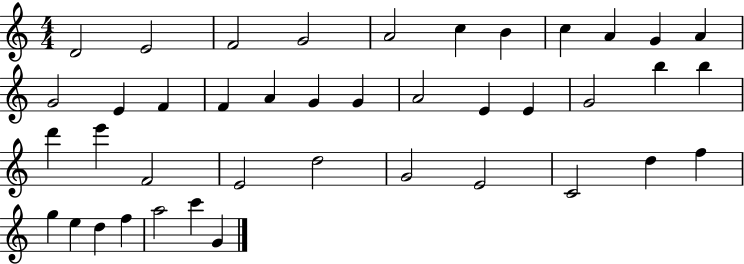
D4/h E4/h F4/h G4/h A4/h C5/q B4/q C5/q A4/q G4/q A4/q G4/h E4/q F4/q F4/q A4/q G4/q G4/q A4/h E4/q E4/q G4/h B5/q B5/q D6/q E6/q F4/h E4/h D5/h G4/h E4/h C4/h D5/q F5/q G5/q E5/q D5/q F5/q A5/h C6/q G4/q